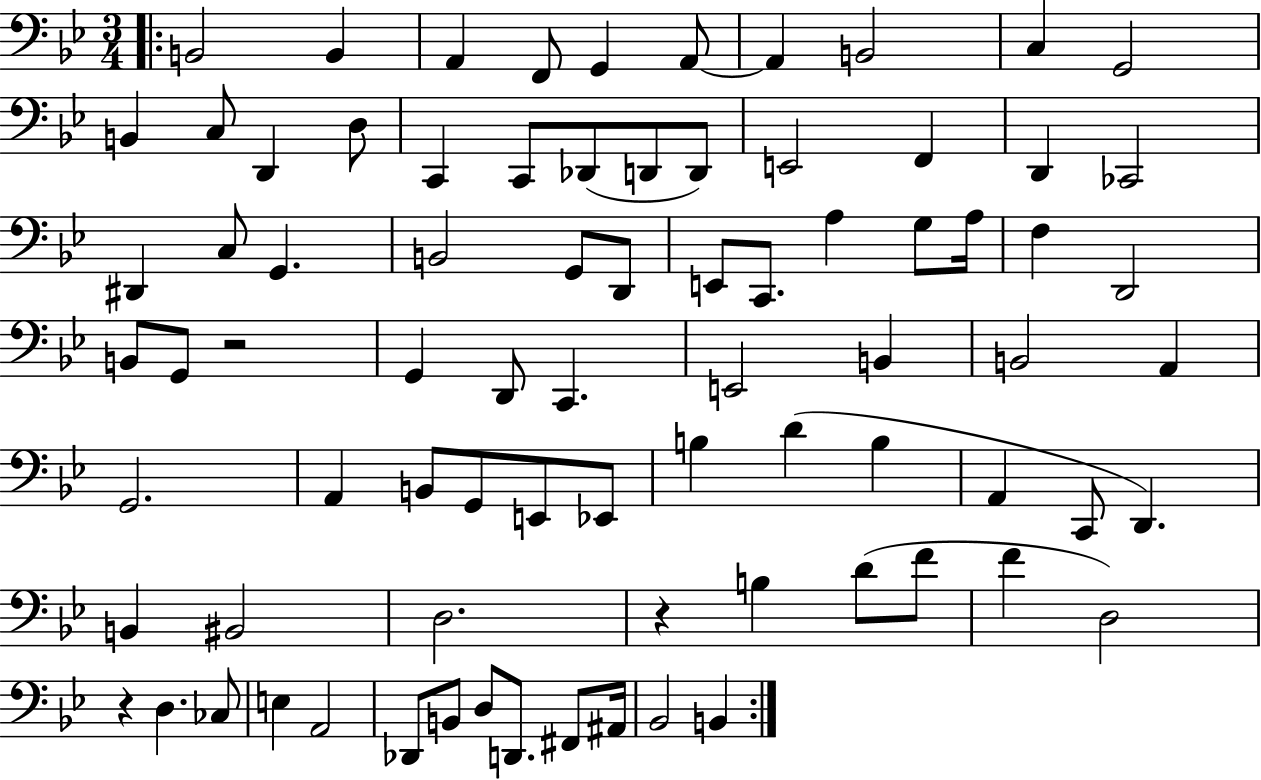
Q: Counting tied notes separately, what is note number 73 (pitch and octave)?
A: D2